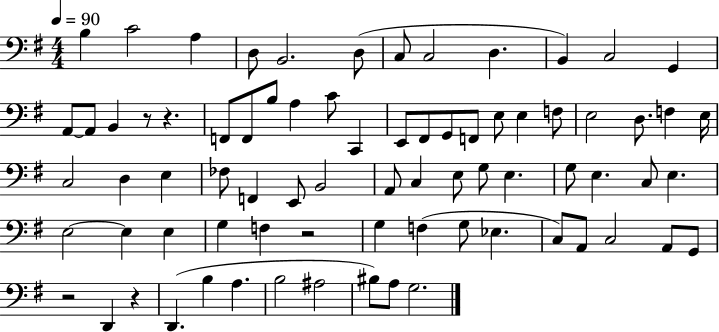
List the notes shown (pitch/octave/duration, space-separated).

B3/q C4/h A3/q D3/e B2/h. D3/e C3/e C3/h D3/q. B2/q C3/h G2/q A2/e A2/e B2/q R/e R/q. F2/e F2/e B3/e A3/q C4/e C2/q E2/e F#2/e G2/e F2/e E3/e E3/q F3/e E3/h D3/e. F3/q E3/s C3/h D3/q E3/q Fb3/e F2/q E2/e B2/h A2/e C3/q E3/e G3/e E3/q. G3/e E3/q. C3/e E3/q. E3/h E3/q E3/q G3/q F3/q R/h G3/q F3/q G3/e Eb3/q. C3/e A2/e C3/h A2/e G2/e R/h D2/q R/q D2/q. B3/q A3/q. B3/h A#3/h B#3/e A3/e G3/h.